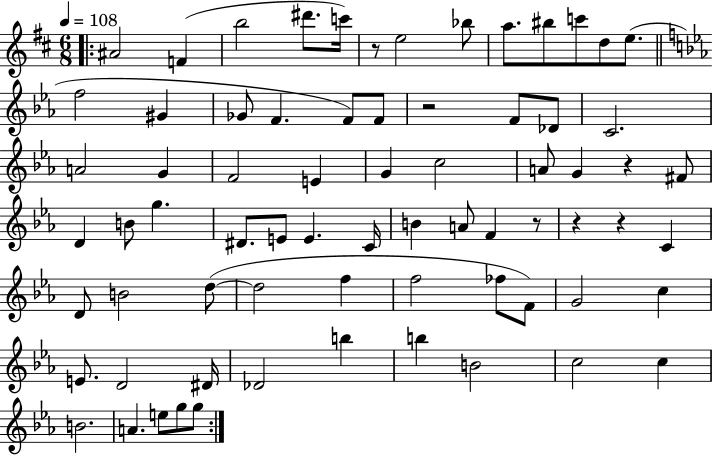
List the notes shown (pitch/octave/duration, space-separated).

A#4/h F4/q B5/h D#6/e. C6/s R/e E5/h Bb5/e A5/e. B#5/e C6/e D5/e E5/e. F5/h G#4/q Gb4/e F4/q. F4/e F4/e R/h F4/e Db4/e C4/h. A4/h G4/q F4/h E4/q G4/q C5/h A4/e G4/q R/q F#4/e D4/q B4/e G5/q. D#4/e. E4/e E4/q. C4/s B4/q A4/e F4/q R/e R/q R/q C4/q D4/e B4/h D5/e D5/h F5/q F5/h Fb5/e F4/e G4/h C5/q E4/e. D4/h D#4/s Db4/h B5/q B5/q B4/h C5/h C5/q B4/h. A4/q. E5/e G5/e G5/e